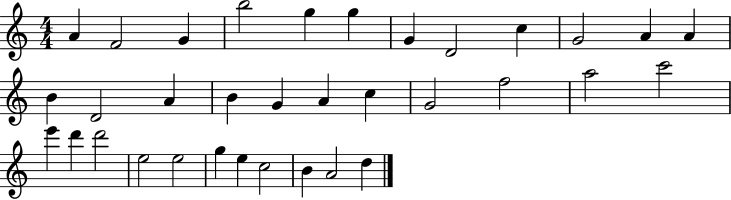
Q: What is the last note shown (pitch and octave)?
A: D5